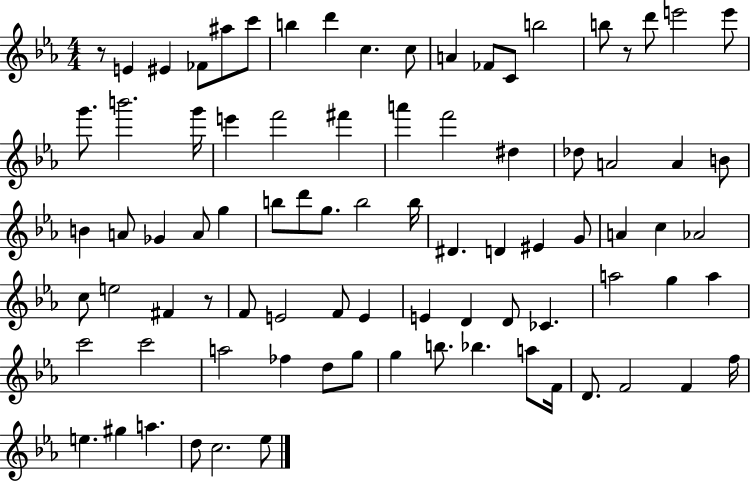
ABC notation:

X:1
T:
M:4/4
L:1/8
K:Eb
z =E2 ^E2 _F ^a c' | =b2 d'2 c3 c | =A2 _F C =b4 | =b z d' =e'4 =e' |
g'3/2 =b'6 g'/2 | =e'2 f'4 ^f'2 | =a'2 f'4 ^d2 | _d =A4 =A2 =B |
=B2 =A _G2 =A =g2 | =b d' g3/2 =b4 =b/2 | ^D3 =D2 ^E2 G | =A2 c2 _A4 |
c =e4 ^F2 z | F =E4 F =E2 | =E2 D2 D _C3 | =a4 g2 =a2 |
c'4 c'4 | =a4 _f2 d g | g2 =b3/2 _b3 =a F/2 | D3/2 F4 F2 f/2 |
=e3 ^g2 =a3 | d c6 e |]